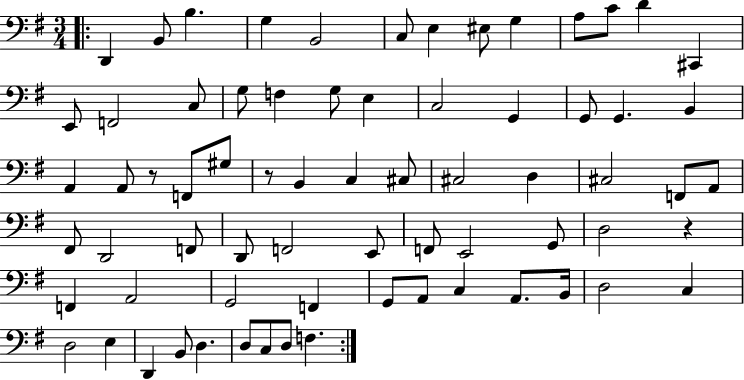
{
  \clef bass
  \numericTimeSignature
  \time 3/4
  \key g \major
  \repeat volta 2 { \bar ".|:" d,4 b,8 b4. | g4 b,2 | c8 e4 eis8 g4 | a8 c'8 d'4 cis,4 | \break e,8 f,2 c8 | g8 f4 g8 e4 | c2 g,4 | g,8 g,4. b,4 | \break a,4 a,8 r8 f,8 gis8 | r8 b,4 c4 cis8 | cis2 d4 | cis2 f,8 a,8 | \break fis,8 d,2 f,8 | d,8 f,2 e,8 | f,8 e,2 g,8 | d2 r4 | \break f,4 a,2 | g,2 f,4 | g,8 a,8 c4 a,8. b,16 | d2 c4 | \break d2 e4 | d,4 b,8 d4. | d8 c8 d8 f4. | }
}